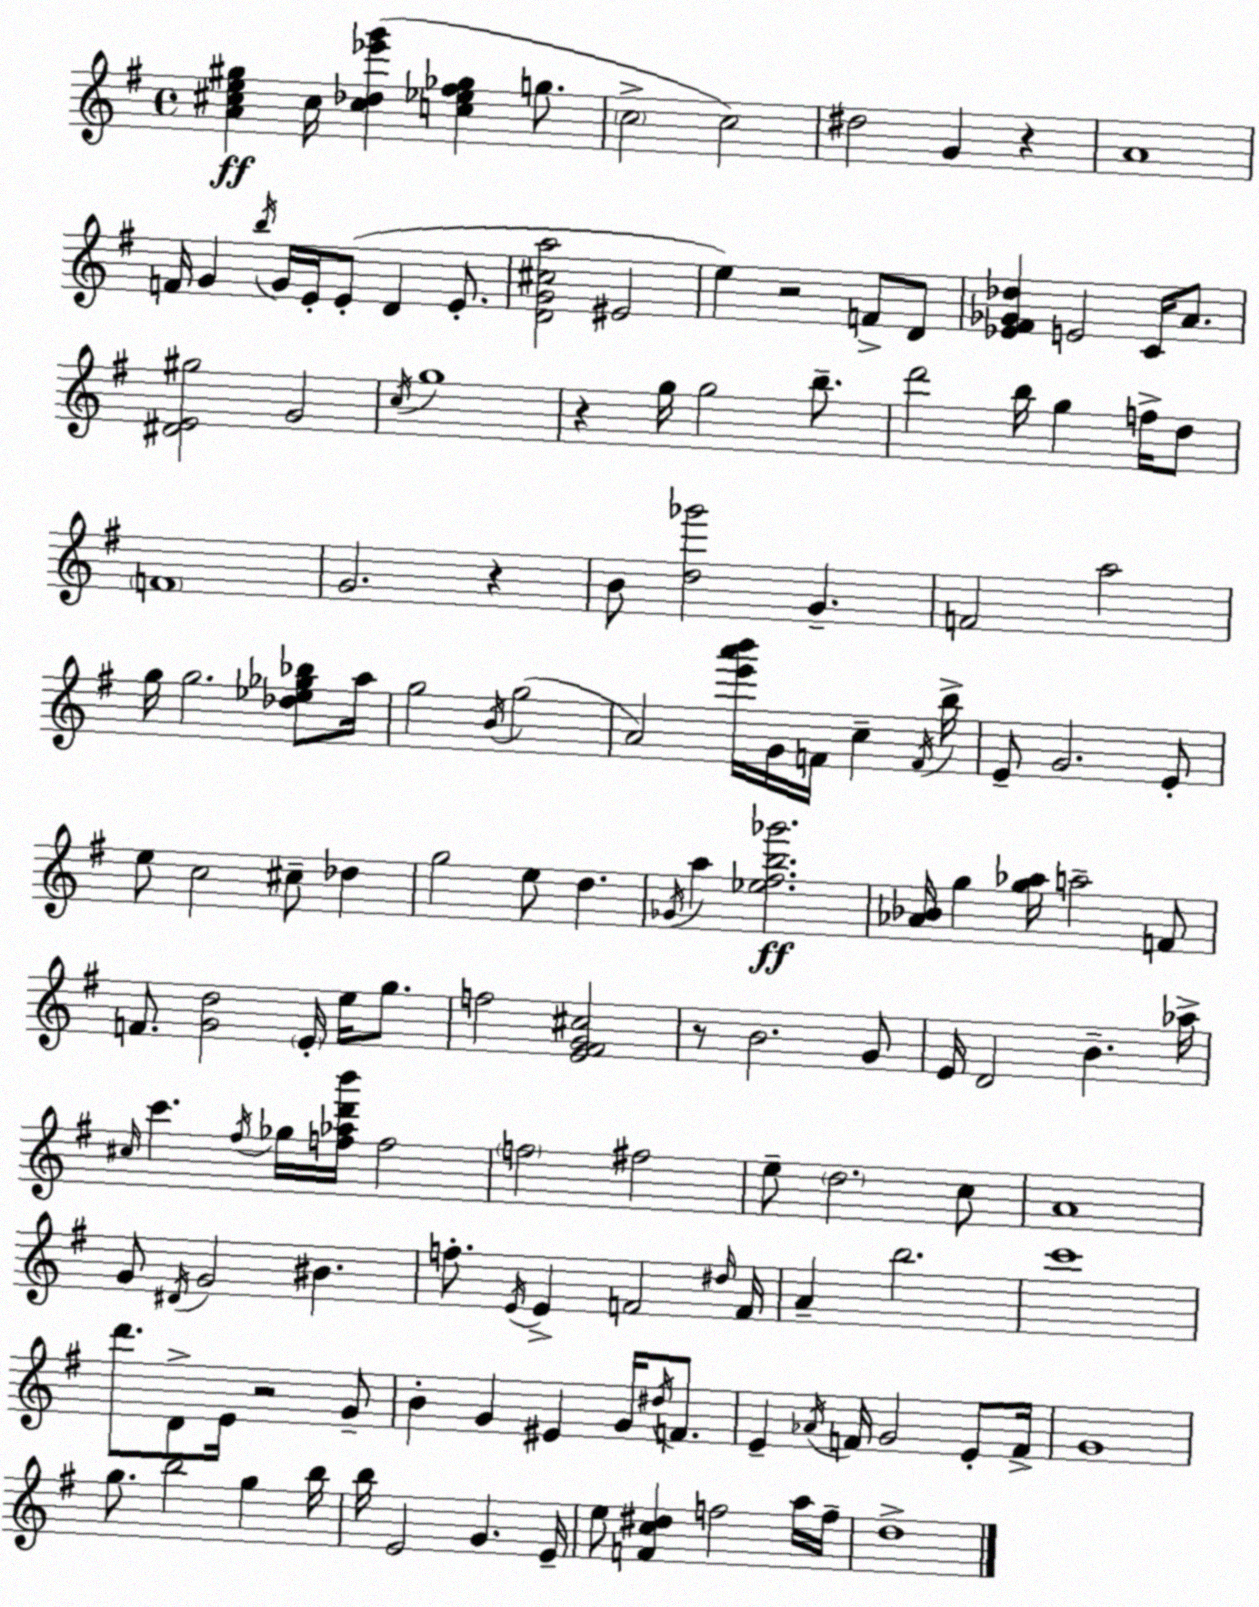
X:1
T:
M:C
L:1/8
K:G
!ff![A^ce^g]2 ^c/2 ([^c_d_e'=g']2 [=c_ef_g]2 =g3/2 | !accent!c4 c4) | ^d4 G2 z2 | A8 |
=F/2 G2 {/b/2} G/2 .E/2 (.E D2 .E3/2 | [DG^ca]4 ^E4 | e2) z4 !accent!=F D | [_EF_G_d]2 =E4 C/2 A3/2 |
[^DE^g]4 =G4 | {/c/2} g8 | z2 g/2 g4 !tenuto!b3/2 | d'4 b/2 g2 !accent!=f/2 d |
=F8 | G6 z2 | B [d_g']4 !tenuto!=G3 | =F4 a4 |
g/2 g6 [_d_e_g_b] a/2 | g4 {/B/2} (g4 | A4) [e'a'b']/2 G/2 =F/2 !tenuto!c2 {/=F/2} !accent!b/2 | !tenuto!E G6 .E |
e c4 !tenuto!^c _d2 | g4 e d3 | {/_G/2} a2 !ff![_efb_g']6 | [_A_B]/2 g2 [g_a]/2 !tenuto!=a4 =F |
=F3/2 [Gd]4 .E/2 e/2 g3/2 | =f4 [E^FG^c]4 | z B6 G | E/2 D4 !tenuto!B3 !accent!_a/2 |
{^c/2} =c'3 {/f/2} _g/2 [=f_ad'b']/2 =f4 | =f4 ^f4 | !tenuto!e d6 c | A8 |
G {/^D/2} G4 ^B3 | .=f3/2 {/E/2} !accent!E2 =F4 {^d/2} =F/2 | !tenuto!A2 b6 | c'8 |
d'3/2 !accent!D E/2 z4 !tenuto!G | .B2 G2 ^E2 G/2 {/^d/2} =F3/2 | !tenuto!E2 {/_A/2} =F/2 G4 .E !accent!=F/2 | G8 |
g3/2 b4 g2 b/2 | b/2 E4 G3 !tenuto!E/2 | e [=Fc^d]2 =f4 a/2 !tenuto!=f/2 | !accent!d8 |]